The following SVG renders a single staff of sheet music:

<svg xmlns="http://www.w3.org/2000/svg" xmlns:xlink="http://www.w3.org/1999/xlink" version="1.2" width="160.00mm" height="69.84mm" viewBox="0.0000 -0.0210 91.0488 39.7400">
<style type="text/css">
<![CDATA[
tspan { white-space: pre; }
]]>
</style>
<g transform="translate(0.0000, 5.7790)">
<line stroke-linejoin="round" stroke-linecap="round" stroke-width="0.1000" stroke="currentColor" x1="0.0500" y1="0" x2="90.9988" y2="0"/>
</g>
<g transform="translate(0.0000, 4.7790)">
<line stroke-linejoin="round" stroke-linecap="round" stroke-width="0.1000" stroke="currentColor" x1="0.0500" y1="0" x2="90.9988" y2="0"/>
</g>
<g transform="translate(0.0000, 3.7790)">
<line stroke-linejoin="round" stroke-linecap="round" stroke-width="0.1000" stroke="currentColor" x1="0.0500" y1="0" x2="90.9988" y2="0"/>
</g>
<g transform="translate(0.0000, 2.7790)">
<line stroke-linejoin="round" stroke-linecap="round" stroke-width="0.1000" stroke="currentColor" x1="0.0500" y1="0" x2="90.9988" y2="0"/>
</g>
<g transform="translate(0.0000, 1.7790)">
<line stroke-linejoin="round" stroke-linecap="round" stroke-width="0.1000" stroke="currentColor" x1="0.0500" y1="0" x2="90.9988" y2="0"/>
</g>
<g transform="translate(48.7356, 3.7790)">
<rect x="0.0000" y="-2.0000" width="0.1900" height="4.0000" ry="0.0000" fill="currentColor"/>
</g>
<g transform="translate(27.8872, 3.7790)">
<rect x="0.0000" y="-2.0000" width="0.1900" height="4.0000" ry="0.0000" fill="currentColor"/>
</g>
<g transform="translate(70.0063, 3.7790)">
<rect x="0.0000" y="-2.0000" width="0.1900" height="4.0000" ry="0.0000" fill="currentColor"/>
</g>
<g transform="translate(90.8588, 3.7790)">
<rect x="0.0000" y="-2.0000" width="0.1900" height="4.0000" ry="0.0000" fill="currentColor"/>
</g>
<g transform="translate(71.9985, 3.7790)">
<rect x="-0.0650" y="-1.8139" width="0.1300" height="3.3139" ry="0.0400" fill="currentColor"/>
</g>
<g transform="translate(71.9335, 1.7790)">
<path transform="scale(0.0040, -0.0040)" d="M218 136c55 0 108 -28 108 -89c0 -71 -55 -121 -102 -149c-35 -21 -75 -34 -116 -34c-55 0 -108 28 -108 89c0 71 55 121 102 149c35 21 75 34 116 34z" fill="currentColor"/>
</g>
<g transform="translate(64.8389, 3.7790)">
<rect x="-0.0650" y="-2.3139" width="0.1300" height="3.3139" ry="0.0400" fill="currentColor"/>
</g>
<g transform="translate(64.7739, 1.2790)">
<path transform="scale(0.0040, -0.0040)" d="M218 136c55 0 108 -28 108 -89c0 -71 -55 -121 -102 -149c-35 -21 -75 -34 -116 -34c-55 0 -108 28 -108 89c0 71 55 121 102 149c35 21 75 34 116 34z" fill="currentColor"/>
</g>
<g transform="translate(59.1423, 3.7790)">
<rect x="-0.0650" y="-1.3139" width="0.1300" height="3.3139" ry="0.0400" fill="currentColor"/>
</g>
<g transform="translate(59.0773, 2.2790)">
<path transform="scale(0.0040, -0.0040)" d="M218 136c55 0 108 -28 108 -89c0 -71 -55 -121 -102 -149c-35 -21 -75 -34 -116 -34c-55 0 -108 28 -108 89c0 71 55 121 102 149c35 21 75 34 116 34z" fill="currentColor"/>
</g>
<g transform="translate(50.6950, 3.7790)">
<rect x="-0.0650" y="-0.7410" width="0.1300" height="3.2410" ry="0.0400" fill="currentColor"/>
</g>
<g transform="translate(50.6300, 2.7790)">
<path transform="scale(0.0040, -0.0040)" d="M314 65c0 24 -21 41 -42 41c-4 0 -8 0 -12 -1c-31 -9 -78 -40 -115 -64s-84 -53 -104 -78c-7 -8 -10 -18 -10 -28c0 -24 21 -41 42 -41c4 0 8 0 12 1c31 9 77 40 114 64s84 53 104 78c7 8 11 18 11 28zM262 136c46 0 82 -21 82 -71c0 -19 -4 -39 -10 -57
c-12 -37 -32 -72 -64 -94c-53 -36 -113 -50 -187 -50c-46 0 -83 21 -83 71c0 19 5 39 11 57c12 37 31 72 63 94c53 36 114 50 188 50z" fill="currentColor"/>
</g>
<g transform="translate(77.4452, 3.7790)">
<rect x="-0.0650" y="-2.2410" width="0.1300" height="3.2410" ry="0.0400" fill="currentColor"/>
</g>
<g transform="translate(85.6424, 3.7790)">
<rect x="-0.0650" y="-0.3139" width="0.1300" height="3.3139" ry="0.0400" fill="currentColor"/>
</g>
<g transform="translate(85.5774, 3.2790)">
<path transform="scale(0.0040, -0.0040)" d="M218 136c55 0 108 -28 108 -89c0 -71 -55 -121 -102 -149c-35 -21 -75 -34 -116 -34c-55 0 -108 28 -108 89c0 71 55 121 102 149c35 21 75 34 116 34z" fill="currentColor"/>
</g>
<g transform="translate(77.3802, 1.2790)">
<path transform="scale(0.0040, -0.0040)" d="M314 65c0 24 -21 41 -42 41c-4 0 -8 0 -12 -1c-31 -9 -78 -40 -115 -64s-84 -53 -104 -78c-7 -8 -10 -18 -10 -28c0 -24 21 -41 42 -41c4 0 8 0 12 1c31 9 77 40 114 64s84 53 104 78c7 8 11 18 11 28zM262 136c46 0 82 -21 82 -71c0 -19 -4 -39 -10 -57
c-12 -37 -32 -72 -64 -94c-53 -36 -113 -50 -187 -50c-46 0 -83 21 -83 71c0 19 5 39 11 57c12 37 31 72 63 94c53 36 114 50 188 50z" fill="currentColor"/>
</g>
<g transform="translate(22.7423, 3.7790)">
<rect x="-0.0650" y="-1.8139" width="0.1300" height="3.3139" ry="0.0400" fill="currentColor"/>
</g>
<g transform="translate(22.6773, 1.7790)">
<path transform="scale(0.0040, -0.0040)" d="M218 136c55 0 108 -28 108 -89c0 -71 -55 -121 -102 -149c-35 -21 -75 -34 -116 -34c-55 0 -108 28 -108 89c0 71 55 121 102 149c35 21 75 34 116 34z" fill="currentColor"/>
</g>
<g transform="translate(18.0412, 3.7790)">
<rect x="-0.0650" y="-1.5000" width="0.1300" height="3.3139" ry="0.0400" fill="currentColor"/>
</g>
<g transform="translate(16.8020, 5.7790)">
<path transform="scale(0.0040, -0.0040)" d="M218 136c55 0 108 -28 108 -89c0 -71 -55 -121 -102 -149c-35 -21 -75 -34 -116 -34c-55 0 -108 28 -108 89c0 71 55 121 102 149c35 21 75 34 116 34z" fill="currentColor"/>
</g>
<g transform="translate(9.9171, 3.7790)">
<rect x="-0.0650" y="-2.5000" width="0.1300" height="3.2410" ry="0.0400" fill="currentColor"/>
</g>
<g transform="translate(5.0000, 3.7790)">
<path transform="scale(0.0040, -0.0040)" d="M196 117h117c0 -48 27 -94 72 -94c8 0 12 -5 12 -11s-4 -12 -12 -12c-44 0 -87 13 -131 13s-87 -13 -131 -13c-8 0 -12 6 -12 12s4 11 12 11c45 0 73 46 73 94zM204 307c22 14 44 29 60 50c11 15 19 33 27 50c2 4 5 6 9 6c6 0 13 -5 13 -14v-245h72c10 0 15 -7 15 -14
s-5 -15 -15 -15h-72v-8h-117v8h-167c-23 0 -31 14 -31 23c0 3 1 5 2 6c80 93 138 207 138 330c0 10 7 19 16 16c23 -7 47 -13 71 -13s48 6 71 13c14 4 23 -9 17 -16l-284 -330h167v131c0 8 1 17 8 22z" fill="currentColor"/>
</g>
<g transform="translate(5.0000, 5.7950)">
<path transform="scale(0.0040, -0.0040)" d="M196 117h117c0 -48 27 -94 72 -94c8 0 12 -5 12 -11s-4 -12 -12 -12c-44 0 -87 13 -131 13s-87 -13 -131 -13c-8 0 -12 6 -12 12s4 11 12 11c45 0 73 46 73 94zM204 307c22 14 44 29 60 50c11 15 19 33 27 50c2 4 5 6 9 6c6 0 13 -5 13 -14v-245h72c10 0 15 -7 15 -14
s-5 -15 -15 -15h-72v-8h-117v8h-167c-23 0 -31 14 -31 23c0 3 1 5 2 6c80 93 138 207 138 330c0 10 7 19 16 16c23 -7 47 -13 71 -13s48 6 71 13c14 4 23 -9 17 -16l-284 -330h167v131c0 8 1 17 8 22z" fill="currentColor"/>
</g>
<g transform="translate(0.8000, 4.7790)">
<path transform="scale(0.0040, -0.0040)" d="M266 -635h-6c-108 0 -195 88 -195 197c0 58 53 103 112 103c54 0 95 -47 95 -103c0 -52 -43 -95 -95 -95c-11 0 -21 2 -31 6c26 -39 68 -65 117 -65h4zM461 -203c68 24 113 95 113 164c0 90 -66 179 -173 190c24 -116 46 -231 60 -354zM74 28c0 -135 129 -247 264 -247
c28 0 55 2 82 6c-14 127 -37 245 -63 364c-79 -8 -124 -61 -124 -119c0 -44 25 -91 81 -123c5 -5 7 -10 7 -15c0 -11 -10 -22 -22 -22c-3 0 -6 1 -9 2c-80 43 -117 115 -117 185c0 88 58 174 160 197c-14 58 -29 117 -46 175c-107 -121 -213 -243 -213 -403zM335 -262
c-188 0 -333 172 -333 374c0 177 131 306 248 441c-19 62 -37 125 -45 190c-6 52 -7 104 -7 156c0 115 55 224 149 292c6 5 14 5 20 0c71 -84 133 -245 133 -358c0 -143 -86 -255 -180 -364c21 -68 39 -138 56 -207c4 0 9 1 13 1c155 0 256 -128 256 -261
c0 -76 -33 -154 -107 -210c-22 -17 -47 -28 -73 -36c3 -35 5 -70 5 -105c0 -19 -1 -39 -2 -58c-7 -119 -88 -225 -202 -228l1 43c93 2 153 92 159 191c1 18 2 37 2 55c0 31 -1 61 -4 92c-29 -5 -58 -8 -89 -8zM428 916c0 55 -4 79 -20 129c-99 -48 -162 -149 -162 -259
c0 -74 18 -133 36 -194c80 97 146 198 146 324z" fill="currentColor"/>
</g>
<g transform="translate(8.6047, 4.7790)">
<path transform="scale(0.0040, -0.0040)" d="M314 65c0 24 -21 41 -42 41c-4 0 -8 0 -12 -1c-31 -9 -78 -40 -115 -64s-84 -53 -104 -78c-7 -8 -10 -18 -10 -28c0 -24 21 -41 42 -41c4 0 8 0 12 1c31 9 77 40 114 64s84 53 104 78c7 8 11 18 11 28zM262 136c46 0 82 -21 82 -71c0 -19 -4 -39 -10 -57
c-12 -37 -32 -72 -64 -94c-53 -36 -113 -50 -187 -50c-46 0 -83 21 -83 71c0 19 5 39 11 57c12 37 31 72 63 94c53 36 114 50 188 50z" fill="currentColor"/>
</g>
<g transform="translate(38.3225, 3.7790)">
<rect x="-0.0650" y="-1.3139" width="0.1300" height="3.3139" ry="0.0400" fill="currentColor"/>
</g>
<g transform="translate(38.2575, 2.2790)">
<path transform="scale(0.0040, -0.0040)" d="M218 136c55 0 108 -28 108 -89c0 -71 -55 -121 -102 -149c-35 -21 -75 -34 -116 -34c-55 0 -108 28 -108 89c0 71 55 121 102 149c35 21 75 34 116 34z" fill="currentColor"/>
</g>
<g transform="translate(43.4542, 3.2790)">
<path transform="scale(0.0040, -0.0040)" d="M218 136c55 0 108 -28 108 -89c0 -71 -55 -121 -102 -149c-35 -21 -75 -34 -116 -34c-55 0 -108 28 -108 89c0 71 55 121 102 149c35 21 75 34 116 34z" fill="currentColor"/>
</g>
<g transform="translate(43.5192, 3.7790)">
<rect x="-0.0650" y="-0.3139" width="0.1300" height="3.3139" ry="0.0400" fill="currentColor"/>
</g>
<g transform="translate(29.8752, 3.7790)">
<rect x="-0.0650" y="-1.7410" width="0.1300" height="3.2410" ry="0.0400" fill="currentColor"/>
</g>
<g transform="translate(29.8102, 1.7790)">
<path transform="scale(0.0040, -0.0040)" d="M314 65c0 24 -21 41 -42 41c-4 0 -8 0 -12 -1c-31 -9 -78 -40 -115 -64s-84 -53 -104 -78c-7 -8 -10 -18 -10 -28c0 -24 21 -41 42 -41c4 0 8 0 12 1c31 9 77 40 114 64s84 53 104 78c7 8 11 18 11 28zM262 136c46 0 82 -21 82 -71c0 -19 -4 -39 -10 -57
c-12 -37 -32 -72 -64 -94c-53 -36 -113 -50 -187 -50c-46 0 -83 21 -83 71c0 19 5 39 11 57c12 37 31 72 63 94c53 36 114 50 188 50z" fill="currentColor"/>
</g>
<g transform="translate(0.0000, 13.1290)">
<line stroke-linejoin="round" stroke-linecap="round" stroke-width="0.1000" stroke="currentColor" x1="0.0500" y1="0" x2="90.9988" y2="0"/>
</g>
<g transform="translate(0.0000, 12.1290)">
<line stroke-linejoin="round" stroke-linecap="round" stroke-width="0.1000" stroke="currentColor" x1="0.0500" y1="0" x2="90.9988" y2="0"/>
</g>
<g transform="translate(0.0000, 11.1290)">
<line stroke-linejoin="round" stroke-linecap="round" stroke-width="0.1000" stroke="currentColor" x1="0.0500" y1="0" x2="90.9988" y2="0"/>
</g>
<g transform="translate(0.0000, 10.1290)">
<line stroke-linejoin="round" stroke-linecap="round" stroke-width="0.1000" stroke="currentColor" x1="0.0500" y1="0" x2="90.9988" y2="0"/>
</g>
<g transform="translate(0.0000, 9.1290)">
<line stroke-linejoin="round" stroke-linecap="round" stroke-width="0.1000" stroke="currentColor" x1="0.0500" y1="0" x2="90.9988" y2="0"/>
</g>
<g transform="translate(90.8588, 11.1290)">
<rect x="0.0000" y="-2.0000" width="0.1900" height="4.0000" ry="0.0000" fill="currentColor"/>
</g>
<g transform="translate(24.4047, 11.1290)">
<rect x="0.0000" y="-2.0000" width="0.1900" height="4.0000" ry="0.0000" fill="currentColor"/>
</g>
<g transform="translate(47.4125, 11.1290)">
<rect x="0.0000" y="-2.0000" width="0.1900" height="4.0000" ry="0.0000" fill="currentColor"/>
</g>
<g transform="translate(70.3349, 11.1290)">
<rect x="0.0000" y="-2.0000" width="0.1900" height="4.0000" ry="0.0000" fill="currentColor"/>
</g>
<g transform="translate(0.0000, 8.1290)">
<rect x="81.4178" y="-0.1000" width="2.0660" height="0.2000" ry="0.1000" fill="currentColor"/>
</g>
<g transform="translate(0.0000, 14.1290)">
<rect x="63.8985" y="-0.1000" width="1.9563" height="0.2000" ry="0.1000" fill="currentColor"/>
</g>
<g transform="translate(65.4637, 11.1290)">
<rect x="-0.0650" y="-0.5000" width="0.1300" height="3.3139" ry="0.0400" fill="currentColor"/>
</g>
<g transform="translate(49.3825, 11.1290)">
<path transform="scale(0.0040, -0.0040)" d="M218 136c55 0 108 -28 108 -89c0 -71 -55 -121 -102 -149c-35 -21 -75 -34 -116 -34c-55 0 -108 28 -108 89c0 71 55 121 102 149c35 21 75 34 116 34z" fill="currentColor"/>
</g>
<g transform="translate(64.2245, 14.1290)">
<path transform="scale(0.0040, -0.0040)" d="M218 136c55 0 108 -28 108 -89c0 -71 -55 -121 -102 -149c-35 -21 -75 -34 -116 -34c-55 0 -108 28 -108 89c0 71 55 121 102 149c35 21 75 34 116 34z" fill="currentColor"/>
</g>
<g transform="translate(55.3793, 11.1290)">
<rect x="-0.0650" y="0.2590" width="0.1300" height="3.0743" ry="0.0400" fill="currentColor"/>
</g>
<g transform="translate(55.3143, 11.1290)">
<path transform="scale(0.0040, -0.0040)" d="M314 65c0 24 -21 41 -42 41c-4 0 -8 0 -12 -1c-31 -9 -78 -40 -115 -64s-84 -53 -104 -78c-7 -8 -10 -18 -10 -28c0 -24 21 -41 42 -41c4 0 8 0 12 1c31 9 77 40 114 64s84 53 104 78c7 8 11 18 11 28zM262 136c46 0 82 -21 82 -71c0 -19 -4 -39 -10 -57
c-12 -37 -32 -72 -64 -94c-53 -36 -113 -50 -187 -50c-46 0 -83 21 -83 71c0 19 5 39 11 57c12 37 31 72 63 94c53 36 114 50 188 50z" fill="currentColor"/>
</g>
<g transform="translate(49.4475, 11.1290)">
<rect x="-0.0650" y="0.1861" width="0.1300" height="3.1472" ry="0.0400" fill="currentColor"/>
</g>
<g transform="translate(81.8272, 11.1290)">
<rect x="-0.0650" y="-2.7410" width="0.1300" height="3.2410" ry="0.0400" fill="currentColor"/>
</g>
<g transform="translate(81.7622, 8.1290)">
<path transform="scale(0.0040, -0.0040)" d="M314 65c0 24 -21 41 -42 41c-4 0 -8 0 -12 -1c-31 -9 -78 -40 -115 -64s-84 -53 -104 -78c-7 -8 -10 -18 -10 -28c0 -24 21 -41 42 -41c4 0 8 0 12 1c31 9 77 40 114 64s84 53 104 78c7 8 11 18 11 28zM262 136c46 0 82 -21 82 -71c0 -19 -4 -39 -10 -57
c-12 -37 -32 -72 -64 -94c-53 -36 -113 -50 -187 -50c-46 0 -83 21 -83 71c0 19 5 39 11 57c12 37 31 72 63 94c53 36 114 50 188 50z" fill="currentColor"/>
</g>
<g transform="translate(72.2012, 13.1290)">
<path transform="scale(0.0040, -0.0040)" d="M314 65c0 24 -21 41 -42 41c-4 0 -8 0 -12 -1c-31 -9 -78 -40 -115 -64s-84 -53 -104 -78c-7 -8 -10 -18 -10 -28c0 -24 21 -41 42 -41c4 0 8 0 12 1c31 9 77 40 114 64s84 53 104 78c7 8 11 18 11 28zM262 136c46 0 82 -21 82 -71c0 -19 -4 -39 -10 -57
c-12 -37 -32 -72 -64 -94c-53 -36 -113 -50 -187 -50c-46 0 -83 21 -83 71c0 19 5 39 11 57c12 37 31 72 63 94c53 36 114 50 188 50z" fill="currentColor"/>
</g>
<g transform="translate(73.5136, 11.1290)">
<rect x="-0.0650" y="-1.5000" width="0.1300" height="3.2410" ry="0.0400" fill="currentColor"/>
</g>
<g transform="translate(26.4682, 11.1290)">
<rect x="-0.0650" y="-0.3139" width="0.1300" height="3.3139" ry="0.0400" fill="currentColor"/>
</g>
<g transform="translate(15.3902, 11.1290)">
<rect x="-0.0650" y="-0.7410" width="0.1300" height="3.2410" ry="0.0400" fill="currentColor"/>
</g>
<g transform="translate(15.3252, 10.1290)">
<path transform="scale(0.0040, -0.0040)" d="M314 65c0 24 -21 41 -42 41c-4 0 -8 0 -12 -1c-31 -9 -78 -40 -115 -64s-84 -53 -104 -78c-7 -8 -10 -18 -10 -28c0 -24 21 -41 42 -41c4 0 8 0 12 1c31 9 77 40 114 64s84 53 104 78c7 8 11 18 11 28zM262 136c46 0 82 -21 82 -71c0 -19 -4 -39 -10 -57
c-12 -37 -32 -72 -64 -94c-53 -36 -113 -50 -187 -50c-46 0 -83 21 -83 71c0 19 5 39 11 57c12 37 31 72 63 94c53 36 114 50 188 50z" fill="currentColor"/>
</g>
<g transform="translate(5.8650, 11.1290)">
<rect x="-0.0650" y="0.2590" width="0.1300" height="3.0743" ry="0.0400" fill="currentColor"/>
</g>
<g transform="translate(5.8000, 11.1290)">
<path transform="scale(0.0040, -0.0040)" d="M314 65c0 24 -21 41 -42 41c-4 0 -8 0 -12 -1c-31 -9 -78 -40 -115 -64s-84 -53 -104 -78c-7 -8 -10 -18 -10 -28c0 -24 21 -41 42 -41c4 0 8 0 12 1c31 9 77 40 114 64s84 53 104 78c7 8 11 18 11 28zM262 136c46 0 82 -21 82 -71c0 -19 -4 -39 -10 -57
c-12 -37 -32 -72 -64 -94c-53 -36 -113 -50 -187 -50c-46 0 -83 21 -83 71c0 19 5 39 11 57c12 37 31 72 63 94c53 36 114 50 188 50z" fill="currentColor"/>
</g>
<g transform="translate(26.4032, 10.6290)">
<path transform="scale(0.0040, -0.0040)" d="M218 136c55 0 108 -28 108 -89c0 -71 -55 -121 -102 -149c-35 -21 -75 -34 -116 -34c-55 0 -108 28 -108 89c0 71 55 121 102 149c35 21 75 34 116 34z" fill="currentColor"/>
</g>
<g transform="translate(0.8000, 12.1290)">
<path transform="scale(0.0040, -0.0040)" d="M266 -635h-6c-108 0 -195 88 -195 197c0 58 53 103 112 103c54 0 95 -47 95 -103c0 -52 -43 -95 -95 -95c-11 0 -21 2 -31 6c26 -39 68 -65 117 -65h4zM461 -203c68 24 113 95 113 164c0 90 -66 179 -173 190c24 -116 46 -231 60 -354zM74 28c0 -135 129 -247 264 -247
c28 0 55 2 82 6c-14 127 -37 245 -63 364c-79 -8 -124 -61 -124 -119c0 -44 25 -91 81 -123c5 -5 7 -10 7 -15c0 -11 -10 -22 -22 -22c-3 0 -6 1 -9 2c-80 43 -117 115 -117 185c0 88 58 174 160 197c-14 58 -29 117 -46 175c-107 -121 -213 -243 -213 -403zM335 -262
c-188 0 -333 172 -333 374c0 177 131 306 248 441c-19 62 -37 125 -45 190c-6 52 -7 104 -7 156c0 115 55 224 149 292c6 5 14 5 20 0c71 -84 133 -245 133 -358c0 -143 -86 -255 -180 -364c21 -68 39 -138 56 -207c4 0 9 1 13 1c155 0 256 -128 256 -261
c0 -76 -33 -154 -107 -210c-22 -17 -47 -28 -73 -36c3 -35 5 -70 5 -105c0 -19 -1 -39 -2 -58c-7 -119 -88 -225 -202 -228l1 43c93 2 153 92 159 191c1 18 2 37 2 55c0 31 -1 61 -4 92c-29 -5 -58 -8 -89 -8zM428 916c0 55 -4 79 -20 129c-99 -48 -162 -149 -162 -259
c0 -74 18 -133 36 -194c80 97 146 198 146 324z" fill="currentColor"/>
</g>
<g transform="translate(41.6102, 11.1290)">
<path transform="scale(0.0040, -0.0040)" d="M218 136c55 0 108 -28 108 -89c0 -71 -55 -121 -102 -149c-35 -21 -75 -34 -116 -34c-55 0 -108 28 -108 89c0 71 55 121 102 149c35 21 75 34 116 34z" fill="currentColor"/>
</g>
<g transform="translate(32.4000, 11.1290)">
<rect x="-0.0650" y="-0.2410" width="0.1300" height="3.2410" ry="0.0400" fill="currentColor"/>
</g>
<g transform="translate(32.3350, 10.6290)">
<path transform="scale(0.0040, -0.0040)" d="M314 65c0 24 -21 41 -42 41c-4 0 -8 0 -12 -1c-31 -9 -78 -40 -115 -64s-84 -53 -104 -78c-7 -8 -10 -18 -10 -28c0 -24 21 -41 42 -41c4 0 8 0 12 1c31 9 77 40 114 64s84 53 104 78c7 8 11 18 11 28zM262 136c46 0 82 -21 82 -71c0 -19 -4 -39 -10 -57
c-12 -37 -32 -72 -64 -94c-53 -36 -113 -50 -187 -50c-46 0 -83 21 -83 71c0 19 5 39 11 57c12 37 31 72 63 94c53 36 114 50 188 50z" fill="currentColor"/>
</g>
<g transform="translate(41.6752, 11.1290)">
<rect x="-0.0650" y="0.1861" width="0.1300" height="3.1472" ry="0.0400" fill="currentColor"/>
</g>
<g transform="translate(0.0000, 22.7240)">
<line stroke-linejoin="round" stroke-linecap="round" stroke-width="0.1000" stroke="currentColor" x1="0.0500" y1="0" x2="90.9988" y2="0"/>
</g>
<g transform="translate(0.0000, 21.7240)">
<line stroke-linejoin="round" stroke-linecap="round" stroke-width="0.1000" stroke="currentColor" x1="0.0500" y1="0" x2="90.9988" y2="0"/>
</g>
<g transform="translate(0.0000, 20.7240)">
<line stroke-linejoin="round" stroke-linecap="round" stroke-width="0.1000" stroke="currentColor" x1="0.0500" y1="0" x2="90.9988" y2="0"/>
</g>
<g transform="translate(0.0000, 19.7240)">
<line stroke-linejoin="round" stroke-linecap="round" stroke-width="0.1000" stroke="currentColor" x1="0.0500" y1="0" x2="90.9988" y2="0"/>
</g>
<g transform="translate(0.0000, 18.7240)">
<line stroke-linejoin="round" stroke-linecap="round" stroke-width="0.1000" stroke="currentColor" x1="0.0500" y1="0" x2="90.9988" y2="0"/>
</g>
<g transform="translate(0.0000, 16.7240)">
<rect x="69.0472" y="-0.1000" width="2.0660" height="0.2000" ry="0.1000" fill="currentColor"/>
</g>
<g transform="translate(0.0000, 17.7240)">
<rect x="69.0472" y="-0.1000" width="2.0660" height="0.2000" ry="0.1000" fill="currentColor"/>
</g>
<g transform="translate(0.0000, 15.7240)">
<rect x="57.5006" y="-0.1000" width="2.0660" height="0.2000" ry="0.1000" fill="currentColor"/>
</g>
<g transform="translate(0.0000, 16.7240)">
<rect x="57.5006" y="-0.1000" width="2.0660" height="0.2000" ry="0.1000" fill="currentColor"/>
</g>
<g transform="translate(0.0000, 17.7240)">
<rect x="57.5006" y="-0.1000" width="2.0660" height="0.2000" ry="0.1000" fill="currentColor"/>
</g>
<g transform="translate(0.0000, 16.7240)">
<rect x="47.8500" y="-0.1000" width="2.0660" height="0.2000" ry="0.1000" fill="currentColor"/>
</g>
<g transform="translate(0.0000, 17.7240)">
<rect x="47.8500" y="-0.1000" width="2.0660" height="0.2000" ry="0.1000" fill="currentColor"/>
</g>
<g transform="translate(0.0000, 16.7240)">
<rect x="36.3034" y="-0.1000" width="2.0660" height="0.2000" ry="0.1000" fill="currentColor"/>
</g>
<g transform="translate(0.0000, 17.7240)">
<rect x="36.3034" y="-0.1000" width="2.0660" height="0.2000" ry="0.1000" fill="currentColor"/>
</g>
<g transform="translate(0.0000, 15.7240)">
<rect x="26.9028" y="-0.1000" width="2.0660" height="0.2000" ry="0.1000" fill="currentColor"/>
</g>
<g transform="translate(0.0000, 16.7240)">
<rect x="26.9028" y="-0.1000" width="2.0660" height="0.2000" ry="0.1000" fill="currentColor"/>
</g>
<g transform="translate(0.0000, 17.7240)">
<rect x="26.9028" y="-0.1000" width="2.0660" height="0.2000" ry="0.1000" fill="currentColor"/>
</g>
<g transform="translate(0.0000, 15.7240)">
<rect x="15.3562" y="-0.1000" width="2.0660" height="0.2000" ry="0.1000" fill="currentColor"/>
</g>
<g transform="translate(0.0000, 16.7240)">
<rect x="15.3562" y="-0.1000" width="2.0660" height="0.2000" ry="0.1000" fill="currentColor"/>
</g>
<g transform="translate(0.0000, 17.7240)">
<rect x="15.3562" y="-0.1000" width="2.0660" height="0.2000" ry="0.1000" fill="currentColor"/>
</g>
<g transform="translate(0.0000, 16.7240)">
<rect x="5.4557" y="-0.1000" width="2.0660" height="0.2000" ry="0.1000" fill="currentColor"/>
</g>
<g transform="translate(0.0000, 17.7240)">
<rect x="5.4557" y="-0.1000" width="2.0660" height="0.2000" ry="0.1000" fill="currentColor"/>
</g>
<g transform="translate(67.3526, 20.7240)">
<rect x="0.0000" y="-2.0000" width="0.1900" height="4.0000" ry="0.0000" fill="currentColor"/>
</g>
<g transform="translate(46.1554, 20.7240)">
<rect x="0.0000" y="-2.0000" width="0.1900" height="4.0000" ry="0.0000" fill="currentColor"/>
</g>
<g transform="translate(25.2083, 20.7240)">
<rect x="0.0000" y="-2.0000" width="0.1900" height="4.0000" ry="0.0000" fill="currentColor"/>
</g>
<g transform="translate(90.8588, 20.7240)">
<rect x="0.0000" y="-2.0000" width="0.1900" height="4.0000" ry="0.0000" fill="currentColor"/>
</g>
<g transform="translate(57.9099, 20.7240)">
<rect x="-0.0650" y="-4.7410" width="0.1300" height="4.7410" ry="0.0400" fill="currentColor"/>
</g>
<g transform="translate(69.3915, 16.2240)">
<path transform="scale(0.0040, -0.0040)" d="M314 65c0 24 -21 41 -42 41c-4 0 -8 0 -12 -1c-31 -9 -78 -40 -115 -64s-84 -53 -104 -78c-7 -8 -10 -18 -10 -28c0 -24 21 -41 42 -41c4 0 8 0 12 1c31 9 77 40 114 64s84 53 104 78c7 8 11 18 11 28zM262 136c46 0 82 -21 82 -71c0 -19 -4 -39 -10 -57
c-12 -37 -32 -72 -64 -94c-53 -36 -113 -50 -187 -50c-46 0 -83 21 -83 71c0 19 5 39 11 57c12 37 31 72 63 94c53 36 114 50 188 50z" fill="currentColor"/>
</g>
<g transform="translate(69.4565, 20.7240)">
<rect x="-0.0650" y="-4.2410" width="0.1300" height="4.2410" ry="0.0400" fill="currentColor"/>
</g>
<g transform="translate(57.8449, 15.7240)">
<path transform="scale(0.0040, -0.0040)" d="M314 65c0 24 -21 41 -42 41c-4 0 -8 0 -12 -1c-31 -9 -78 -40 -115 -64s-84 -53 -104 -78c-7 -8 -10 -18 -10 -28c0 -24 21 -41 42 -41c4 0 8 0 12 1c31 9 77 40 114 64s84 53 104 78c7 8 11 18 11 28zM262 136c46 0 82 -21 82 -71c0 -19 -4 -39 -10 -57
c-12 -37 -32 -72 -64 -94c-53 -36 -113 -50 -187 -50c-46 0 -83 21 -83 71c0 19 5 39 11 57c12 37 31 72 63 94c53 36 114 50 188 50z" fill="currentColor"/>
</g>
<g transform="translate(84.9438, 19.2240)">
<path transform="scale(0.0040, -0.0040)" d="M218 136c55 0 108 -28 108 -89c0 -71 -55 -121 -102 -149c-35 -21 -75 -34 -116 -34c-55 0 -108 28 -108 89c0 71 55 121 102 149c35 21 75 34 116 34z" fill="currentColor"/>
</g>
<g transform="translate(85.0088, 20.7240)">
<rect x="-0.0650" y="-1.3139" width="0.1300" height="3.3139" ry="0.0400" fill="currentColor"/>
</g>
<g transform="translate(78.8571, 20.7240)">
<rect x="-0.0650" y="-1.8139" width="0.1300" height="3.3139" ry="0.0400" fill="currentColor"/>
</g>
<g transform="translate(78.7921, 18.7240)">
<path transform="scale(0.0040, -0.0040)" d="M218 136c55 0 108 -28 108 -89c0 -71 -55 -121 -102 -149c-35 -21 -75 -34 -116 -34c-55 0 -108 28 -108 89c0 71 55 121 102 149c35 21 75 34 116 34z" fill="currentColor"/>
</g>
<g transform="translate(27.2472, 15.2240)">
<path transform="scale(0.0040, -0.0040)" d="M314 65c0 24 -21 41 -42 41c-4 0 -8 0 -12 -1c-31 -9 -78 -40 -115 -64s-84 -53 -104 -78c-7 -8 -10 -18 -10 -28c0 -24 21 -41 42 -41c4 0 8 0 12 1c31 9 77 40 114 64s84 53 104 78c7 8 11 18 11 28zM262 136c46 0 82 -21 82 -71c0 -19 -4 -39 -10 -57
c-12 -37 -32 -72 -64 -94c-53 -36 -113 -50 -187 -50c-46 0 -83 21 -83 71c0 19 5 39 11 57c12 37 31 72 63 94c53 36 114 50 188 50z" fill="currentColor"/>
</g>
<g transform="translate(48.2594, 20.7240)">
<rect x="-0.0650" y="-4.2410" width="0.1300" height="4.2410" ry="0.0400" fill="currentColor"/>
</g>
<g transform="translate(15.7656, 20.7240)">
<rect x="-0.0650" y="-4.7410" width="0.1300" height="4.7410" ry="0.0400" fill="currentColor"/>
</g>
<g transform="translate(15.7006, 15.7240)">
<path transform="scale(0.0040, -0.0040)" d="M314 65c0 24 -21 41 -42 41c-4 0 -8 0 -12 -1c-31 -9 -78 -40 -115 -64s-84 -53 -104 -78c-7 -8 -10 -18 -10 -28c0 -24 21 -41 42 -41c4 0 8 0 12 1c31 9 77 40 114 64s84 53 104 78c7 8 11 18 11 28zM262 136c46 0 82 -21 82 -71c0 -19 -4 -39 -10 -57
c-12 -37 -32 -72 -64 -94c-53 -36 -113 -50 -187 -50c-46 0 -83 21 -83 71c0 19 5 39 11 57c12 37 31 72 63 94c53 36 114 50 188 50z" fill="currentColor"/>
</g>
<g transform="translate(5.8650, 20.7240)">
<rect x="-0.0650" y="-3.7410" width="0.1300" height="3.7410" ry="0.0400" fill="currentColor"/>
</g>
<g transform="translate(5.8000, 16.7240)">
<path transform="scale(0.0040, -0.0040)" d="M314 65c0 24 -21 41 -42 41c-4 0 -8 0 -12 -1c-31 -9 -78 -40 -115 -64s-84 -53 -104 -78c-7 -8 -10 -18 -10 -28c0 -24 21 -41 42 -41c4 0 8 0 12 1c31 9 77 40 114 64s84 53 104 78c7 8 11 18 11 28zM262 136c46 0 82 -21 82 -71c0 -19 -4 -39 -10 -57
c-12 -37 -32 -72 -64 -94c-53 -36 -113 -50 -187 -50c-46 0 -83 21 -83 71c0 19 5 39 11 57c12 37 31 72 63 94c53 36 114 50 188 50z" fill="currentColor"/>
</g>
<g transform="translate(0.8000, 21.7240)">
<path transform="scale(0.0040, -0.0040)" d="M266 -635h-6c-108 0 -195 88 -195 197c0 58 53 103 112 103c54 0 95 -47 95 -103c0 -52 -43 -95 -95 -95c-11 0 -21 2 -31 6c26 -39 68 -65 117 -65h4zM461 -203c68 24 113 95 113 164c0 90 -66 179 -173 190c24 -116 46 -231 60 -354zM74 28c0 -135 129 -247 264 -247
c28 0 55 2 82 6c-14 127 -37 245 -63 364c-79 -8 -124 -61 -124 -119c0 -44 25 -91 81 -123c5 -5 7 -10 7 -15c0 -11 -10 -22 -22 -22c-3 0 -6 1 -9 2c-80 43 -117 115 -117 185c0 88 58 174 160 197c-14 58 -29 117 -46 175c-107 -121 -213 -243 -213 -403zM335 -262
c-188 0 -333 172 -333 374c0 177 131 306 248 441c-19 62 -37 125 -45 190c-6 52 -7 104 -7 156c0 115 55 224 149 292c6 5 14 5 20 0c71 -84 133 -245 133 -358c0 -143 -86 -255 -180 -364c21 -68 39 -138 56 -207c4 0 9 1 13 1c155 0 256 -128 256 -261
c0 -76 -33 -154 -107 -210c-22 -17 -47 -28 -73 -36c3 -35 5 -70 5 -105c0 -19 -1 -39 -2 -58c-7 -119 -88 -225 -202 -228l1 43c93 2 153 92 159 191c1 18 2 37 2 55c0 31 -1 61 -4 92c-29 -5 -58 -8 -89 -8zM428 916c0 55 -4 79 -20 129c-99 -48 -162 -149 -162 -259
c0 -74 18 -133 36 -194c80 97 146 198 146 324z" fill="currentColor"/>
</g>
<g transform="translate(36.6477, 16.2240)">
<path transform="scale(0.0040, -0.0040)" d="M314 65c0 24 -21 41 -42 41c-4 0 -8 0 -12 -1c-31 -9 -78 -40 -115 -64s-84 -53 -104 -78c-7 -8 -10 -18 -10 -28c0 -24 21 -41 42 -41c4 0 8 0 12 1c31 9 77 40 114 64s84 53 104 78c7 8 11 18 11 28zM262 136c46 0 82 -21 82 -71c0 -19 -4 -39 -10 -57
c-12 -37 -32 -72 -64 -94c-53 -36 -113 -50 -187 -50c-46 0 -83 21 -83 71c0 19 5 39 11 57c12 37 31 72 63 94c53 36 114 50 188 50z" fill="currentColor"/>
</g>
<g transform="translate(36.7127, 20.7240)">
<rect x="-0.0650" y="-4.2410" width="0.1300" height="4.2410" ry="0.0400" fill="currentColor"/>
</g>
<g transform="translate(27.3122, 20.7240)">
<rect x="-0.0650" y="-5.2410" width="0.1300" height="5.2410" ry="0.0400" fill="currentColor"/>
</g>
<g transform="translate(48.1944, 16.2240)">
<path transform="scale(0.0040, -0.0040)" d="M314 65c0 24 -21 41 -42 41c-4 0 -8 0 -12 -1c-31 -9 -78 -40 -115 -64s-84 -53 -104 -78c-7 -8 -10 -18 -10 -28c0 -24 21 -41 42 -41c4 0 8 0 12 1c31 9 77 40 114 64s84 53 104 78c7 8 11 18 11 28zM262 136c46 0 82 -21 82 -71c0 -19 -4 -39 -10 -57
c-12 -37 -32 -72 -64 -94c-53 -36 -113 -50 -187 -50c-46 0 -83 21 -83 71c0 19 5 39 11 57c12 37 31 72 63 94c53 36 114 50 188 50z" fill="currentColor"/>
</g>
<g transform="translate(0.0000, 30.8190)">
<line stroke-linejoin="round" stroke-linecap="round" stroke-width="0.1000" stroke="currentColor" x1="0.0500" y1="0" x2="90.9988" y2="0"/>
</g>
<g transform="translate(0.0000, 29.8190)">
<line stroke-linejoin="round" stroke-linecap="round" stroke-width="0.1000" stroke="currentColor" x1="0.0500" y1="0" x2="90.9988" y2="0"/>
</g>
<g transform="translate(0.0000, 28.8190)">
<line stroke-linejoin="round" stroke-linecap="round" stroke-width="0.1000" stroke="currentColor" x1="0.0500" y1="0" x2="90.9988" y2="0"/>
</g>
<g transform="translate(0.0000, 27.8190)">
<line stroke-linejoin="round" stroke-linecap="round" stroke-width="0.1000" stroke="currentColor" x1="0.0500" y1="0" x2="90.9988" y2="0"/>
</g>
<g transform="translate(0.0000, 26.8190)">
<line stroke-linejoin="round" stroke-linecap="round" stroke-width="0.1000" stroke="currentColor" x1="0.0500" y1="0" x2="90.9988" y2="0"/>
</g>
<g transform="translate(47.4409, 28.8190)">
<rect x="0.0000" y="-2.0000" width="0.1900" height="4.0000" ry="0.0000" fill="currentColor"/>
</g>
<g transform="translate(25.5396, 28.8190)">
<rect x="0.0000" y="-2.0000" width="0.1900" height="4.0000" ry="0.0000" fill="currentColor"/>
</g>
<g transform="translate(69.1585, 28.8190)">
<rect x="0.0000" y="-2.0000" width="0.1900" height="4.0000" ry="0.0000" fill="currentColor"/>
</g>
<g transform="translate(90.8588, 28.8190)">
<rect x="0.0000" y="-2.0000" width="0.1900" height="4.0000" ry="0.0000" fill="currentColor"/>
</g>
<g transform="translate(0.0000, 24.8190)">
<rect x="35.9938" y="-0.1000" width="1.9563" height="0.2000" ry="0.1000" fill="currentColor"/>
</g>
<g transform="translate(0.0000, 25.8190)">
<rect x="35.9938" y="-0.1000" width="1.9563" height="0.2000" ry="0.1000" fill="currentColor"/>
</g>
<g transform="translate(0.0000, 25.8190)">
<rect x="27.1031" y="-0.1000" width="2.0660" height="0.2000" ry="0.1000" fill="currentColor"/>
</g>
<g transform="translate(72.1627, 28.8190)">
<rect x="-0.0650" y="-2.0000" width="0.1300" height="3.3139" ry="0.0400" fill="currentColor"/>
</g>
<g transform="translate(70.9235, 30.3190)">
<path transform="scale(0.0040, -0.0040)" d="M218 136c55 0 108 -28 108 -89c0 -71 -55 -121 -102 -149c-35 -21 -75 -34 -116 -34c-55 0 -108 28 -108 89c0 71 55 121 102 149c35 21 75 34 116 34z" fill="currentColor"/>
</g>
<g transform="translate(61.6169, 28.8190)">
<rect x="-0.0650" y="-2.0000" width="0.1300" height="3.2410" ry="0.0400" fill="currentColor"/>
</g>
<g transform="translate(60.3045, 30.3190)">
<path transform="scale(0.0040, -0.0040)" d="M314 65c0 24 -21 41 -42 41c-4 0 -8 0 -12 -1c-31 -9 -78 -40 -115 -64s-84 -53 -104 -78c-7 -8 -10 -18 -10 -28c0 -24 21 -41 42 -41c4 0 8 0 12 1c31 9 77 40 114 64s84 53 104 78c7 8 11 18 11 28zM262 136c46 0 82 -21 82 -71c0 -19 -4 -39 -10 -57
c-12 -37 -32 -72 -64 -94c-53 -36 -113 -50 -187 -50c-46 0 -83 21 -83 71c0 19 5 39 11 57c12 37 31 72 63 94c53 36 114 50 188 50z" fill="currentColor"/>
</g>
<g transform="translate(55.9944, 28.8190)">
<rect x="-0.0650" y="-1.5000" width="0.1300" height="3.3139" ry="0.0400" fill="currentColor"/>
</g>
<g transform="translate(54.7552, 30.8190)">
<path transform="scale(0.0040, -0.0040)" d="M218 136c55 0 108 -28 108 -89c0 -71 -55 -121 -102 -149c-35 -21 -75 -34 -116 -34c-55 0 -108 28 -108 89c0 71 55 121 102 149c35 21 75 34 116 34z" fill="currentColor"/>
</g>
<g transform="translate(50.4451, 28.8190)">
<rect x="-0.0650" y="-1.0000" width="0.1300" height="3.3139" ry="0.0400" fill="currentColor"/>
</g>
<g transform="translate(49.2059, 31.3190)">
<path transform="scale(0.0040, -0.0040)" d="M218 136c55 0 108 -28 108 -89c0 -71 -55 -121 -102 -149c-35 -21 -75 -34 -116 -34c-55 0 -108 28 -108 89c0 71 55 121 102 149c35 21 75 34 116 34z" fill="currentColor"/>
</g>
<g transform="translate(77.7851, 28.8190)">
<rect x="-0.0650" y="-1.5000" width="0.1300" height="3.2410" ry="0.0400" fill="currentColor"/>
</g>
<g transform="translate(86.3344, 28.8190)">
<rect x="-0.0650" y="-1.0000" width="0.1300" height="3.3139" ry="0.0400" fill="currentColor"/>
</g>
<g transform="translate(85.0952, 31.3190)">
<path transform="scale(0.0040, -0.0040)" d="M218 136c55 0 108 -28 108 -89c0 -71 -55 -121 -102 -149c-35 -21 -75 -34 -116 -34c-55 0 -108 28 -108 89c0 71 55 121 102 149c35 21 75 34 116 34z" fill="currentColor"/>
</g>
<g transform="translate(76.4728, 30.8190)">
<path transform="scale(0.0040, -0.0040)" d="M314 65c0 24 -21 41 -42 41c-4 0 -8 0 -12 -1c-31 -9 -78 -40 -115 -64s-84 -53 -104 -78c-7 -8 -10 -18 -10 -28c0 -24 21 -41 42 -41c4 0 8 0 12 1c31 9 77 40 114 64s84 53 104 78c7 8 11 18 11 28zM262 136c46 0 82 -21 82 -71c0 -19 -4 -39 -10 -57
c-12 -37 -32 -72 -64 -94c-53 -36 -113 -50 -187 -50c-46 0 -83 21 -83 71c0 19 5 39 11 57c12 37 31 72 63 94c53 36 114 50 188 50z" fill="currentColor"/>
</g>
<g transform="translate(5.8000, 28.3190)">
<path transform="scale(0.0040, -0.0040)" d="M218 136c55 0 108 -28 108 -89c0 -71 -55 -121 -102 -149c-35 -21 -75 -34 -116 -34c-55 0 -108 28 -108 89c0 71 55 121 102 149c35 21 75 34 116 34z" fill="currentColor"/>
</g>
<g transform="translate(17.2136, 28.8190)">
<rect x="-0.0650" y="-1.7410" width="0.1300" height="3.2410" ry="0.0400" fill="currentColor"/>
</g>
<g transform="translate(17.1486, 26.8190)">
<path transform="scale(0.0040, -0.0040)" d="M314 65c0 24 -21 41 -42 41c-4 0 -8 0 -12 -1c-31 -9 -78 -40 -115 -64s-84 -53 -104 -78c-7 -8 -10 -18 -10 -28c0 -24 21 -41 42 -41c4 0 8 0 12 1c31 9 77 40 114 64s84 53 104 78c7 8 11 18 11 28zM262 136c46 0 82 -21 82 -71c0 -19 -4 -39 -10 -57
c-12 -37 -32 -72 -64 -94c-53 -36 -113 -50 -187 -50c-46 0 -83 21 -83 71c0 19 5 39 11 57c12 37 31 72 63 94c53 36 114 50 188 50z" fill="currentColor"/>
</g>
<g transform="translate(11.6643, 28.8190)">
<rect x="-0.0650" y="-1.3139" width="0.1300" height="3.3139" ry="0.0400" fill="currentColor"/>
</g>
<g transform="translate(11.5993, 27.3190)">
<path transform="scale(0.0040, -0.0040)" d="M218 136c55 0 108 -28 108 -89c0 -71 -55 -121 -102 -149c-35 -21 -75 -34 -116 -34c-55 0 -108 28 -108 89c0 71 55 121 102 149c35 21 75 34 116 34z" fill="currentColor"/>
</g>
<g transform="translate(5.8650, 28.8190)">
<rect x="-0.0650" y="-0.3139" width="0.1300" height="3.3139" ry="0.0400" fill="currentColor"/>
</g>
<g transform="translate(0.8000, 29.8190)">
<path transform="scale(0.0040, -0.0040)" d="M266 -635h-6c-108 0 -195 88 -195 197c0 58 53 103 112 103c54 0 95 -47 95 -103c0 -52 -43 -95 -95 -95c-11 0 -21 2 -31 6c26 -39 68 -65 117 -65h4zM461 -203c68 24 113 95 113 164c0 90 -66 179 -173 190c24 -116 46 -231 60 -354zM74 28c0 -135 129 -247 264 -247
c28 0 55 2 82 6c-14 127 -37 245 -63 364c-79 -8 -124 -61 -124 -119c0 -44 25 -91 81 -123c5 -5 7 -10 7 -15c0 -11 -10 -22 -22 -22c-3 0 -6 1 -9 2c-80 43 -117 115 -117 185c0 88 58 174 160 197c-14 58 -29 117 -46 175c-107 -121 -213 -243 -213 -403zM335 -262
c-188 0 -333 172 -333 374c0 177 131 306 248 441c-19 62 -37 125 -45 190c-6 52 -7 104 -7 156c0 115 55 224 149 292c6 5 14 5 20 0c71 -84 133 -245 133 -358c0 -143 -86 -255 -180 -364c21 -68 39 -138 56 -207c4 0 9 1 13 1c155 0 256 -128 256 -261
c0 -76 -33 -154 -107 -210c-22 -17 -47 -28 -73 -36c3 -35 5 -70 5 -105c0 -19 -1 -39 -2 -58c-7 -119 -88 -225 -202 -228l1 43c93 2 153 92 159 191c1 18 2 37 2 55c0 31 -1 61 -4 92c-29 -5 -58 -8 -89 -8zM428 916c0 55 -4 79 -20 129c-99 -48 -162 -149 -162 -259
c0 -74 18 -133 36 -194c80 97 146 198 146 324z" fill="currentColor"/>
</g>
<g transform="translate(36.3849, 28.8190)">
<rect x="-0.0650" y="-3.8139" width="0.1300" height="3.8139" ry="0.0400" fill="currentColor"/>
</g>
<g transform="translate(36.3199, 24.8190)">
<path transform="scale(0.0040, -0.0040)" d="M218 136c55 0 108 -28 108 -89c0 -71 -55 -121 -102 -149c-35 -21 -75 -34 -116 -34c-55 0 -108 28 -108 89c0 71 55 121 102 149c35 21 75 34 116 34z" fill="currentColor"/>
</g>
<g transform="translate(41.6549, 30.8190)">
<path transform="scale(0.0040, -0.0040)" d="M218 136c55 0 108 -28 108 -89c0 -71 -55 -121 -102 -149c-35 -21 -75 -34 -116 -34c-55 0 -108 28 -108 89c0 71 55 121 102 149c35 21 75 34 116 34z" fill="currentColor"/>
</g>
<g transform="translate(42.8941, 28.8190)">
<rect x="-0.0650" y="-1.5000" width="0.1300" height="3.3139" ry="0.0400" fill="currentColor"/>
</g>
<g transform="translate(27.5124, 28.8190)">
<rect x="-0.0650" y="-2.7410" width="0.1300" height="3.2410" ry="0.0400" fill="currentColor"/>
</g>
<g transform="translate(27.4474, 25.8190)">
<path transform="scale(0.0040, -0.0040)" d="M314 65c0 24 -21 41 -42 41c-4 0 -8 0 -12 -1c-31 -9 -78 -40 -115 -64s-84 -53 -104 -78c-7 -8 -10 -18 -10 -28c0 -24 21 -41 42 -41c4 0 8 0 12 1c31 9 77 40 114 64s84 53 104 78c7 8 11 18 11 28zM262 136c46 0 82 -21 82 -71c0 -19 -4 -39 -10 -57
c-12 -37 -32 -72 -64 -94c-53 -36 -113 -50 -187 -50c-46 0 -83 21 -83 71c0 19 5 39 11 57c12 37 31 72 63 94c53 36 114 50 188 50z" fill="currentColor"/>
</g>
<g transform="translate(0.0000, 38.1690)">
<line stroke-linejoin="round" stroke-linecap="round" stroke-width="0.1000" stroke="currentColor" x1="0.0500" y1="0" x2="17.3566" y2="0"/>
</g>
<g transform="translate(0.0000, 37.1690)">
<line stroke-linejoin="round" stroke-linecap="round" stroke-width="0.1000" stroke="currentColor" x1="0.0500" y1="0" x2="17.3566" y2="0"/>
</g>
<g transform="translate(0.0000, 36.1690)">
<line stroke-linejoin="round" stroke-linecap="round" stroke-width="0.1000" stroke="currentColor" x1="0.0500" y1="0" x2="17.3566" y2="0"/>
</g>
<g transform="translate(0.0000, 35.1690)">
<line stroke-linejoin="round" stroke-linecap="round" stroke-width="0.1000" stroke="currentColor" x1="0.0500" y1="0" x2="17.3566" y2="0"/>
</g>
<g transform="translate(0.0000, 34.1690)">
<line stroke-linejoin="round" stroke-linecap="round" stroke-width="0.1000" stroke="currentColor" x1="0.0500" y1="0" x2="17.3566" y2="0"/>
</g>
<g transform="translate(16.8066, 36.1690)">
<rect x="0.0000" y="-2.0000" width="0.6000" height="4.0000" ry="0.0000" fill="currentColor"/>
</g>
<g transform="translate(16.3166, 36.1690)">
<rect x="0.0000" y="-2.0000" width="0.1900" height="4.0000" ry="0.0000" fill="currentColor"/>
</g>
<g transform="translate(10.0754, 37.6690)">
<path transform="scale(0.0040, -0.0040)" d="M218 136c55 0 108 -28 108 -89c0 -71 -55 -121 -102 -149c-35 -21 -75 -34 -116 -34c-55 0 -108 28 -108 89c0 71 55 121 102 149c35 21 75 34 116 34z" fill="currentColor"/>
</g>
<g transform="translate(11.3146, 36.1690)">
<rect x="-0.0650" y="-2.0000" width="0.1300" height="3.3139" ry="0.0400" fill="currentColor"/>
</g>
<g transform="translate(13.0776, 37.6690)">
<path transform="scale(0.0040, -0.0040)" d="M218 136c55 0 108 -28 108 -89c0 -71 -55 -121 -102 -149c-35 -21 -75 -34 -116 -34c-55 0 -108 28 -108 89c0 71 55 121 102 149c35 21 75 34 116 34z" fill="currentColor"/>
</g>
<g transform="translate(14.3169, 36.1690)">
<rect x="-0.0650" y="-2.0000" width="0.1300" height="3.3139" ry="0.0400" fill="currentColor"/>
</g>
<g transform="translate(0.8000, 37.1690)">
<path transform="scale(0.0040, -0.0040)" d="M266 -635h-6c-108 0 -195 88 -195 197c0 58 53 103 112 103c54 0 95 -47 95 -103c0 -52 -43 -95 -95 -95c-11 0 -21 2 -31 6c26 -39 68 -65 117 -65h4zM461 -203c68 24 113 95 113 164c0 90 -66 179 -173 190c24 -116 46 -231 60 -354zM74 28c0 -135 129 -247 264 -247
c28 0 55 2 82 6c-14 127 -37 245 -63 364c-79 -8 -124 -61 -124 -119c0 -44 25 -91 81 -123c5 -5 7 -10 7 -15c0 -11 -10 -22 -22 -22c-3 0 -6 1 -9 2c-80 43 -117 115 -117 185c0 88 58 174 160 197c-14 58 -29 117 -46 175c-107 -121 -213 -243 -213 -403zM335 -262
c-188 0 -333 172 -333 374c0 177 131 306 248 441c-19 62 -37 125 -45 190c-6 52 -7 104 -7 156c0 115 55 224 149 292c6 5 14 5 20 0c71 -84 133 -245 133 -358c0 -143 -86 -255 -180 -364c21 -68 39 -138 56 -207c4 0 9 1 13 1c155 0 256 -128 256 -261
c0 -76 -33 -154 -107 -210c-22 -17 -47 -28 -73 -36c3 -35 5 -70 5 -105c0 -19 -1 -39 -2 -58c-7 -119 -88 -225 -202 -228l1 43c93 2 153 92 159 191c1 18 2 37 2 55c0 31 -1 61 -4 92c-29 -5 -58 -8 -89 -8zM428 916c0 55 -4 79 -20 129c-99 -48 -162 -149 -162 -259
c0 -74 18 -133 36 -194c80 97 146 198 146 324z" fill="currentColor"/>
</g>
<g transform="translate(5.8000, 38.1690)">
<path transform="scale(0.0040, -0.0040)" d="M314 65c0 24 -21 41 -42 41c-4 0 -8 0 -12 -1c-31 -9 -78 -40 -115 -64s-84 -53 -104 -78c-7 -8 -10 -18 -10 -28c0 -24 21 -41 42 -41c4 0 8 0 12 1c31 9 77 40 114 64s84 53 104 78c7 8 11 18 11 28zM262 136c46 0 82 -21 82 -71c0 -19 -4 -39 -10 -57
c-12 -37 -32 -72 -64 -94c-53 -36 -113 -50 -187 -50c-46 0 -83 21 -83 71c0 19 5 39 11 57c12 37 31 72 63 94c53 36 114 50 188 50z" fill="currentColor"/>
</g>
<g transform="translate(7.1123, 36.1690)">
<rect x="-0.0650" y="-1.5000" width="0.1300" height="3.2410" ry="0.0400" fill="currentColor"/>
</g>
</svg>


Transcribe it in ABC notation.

X:1
T:
M:4/4
L:1/8
K:C
G4 E2 f2 | f4 e2 c2 | d4 e2 g2 | f2 g4 c2 |
B4 d4 | c2 c4 B2 | B2 B4 C2 | E4 a4 |
c'4 e'4 | f'4 d'4 | d'4 e'4 | d'4 f2 e2 |
c2 e2 f4 | a4 c'2 E2 | D2 E2 F4 | F2 E4 D2 |
E4 F2 F2 |]